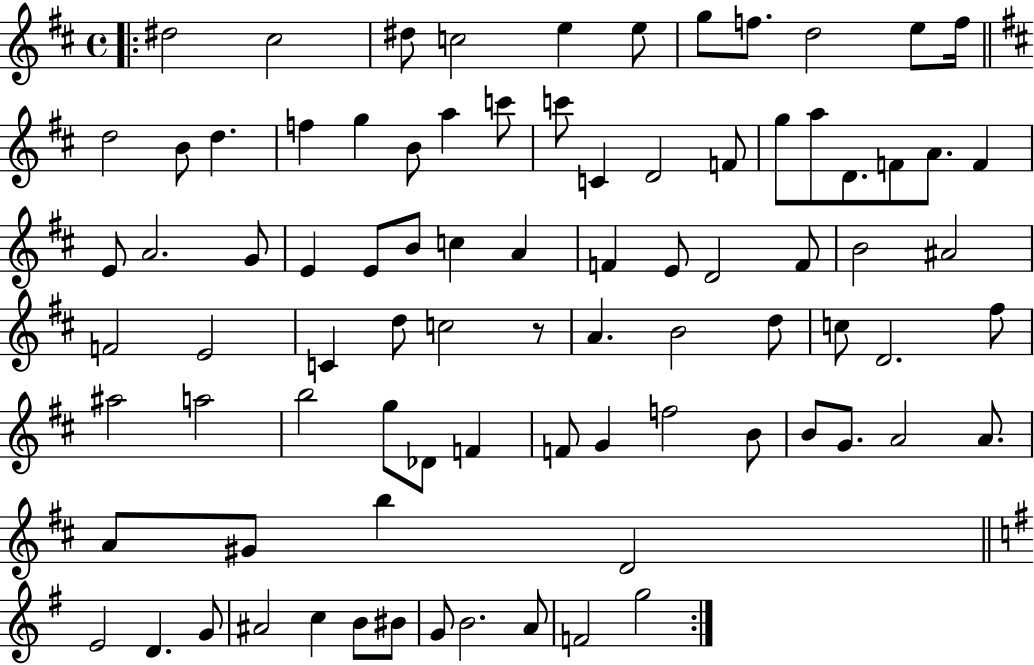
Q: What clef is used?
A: treble